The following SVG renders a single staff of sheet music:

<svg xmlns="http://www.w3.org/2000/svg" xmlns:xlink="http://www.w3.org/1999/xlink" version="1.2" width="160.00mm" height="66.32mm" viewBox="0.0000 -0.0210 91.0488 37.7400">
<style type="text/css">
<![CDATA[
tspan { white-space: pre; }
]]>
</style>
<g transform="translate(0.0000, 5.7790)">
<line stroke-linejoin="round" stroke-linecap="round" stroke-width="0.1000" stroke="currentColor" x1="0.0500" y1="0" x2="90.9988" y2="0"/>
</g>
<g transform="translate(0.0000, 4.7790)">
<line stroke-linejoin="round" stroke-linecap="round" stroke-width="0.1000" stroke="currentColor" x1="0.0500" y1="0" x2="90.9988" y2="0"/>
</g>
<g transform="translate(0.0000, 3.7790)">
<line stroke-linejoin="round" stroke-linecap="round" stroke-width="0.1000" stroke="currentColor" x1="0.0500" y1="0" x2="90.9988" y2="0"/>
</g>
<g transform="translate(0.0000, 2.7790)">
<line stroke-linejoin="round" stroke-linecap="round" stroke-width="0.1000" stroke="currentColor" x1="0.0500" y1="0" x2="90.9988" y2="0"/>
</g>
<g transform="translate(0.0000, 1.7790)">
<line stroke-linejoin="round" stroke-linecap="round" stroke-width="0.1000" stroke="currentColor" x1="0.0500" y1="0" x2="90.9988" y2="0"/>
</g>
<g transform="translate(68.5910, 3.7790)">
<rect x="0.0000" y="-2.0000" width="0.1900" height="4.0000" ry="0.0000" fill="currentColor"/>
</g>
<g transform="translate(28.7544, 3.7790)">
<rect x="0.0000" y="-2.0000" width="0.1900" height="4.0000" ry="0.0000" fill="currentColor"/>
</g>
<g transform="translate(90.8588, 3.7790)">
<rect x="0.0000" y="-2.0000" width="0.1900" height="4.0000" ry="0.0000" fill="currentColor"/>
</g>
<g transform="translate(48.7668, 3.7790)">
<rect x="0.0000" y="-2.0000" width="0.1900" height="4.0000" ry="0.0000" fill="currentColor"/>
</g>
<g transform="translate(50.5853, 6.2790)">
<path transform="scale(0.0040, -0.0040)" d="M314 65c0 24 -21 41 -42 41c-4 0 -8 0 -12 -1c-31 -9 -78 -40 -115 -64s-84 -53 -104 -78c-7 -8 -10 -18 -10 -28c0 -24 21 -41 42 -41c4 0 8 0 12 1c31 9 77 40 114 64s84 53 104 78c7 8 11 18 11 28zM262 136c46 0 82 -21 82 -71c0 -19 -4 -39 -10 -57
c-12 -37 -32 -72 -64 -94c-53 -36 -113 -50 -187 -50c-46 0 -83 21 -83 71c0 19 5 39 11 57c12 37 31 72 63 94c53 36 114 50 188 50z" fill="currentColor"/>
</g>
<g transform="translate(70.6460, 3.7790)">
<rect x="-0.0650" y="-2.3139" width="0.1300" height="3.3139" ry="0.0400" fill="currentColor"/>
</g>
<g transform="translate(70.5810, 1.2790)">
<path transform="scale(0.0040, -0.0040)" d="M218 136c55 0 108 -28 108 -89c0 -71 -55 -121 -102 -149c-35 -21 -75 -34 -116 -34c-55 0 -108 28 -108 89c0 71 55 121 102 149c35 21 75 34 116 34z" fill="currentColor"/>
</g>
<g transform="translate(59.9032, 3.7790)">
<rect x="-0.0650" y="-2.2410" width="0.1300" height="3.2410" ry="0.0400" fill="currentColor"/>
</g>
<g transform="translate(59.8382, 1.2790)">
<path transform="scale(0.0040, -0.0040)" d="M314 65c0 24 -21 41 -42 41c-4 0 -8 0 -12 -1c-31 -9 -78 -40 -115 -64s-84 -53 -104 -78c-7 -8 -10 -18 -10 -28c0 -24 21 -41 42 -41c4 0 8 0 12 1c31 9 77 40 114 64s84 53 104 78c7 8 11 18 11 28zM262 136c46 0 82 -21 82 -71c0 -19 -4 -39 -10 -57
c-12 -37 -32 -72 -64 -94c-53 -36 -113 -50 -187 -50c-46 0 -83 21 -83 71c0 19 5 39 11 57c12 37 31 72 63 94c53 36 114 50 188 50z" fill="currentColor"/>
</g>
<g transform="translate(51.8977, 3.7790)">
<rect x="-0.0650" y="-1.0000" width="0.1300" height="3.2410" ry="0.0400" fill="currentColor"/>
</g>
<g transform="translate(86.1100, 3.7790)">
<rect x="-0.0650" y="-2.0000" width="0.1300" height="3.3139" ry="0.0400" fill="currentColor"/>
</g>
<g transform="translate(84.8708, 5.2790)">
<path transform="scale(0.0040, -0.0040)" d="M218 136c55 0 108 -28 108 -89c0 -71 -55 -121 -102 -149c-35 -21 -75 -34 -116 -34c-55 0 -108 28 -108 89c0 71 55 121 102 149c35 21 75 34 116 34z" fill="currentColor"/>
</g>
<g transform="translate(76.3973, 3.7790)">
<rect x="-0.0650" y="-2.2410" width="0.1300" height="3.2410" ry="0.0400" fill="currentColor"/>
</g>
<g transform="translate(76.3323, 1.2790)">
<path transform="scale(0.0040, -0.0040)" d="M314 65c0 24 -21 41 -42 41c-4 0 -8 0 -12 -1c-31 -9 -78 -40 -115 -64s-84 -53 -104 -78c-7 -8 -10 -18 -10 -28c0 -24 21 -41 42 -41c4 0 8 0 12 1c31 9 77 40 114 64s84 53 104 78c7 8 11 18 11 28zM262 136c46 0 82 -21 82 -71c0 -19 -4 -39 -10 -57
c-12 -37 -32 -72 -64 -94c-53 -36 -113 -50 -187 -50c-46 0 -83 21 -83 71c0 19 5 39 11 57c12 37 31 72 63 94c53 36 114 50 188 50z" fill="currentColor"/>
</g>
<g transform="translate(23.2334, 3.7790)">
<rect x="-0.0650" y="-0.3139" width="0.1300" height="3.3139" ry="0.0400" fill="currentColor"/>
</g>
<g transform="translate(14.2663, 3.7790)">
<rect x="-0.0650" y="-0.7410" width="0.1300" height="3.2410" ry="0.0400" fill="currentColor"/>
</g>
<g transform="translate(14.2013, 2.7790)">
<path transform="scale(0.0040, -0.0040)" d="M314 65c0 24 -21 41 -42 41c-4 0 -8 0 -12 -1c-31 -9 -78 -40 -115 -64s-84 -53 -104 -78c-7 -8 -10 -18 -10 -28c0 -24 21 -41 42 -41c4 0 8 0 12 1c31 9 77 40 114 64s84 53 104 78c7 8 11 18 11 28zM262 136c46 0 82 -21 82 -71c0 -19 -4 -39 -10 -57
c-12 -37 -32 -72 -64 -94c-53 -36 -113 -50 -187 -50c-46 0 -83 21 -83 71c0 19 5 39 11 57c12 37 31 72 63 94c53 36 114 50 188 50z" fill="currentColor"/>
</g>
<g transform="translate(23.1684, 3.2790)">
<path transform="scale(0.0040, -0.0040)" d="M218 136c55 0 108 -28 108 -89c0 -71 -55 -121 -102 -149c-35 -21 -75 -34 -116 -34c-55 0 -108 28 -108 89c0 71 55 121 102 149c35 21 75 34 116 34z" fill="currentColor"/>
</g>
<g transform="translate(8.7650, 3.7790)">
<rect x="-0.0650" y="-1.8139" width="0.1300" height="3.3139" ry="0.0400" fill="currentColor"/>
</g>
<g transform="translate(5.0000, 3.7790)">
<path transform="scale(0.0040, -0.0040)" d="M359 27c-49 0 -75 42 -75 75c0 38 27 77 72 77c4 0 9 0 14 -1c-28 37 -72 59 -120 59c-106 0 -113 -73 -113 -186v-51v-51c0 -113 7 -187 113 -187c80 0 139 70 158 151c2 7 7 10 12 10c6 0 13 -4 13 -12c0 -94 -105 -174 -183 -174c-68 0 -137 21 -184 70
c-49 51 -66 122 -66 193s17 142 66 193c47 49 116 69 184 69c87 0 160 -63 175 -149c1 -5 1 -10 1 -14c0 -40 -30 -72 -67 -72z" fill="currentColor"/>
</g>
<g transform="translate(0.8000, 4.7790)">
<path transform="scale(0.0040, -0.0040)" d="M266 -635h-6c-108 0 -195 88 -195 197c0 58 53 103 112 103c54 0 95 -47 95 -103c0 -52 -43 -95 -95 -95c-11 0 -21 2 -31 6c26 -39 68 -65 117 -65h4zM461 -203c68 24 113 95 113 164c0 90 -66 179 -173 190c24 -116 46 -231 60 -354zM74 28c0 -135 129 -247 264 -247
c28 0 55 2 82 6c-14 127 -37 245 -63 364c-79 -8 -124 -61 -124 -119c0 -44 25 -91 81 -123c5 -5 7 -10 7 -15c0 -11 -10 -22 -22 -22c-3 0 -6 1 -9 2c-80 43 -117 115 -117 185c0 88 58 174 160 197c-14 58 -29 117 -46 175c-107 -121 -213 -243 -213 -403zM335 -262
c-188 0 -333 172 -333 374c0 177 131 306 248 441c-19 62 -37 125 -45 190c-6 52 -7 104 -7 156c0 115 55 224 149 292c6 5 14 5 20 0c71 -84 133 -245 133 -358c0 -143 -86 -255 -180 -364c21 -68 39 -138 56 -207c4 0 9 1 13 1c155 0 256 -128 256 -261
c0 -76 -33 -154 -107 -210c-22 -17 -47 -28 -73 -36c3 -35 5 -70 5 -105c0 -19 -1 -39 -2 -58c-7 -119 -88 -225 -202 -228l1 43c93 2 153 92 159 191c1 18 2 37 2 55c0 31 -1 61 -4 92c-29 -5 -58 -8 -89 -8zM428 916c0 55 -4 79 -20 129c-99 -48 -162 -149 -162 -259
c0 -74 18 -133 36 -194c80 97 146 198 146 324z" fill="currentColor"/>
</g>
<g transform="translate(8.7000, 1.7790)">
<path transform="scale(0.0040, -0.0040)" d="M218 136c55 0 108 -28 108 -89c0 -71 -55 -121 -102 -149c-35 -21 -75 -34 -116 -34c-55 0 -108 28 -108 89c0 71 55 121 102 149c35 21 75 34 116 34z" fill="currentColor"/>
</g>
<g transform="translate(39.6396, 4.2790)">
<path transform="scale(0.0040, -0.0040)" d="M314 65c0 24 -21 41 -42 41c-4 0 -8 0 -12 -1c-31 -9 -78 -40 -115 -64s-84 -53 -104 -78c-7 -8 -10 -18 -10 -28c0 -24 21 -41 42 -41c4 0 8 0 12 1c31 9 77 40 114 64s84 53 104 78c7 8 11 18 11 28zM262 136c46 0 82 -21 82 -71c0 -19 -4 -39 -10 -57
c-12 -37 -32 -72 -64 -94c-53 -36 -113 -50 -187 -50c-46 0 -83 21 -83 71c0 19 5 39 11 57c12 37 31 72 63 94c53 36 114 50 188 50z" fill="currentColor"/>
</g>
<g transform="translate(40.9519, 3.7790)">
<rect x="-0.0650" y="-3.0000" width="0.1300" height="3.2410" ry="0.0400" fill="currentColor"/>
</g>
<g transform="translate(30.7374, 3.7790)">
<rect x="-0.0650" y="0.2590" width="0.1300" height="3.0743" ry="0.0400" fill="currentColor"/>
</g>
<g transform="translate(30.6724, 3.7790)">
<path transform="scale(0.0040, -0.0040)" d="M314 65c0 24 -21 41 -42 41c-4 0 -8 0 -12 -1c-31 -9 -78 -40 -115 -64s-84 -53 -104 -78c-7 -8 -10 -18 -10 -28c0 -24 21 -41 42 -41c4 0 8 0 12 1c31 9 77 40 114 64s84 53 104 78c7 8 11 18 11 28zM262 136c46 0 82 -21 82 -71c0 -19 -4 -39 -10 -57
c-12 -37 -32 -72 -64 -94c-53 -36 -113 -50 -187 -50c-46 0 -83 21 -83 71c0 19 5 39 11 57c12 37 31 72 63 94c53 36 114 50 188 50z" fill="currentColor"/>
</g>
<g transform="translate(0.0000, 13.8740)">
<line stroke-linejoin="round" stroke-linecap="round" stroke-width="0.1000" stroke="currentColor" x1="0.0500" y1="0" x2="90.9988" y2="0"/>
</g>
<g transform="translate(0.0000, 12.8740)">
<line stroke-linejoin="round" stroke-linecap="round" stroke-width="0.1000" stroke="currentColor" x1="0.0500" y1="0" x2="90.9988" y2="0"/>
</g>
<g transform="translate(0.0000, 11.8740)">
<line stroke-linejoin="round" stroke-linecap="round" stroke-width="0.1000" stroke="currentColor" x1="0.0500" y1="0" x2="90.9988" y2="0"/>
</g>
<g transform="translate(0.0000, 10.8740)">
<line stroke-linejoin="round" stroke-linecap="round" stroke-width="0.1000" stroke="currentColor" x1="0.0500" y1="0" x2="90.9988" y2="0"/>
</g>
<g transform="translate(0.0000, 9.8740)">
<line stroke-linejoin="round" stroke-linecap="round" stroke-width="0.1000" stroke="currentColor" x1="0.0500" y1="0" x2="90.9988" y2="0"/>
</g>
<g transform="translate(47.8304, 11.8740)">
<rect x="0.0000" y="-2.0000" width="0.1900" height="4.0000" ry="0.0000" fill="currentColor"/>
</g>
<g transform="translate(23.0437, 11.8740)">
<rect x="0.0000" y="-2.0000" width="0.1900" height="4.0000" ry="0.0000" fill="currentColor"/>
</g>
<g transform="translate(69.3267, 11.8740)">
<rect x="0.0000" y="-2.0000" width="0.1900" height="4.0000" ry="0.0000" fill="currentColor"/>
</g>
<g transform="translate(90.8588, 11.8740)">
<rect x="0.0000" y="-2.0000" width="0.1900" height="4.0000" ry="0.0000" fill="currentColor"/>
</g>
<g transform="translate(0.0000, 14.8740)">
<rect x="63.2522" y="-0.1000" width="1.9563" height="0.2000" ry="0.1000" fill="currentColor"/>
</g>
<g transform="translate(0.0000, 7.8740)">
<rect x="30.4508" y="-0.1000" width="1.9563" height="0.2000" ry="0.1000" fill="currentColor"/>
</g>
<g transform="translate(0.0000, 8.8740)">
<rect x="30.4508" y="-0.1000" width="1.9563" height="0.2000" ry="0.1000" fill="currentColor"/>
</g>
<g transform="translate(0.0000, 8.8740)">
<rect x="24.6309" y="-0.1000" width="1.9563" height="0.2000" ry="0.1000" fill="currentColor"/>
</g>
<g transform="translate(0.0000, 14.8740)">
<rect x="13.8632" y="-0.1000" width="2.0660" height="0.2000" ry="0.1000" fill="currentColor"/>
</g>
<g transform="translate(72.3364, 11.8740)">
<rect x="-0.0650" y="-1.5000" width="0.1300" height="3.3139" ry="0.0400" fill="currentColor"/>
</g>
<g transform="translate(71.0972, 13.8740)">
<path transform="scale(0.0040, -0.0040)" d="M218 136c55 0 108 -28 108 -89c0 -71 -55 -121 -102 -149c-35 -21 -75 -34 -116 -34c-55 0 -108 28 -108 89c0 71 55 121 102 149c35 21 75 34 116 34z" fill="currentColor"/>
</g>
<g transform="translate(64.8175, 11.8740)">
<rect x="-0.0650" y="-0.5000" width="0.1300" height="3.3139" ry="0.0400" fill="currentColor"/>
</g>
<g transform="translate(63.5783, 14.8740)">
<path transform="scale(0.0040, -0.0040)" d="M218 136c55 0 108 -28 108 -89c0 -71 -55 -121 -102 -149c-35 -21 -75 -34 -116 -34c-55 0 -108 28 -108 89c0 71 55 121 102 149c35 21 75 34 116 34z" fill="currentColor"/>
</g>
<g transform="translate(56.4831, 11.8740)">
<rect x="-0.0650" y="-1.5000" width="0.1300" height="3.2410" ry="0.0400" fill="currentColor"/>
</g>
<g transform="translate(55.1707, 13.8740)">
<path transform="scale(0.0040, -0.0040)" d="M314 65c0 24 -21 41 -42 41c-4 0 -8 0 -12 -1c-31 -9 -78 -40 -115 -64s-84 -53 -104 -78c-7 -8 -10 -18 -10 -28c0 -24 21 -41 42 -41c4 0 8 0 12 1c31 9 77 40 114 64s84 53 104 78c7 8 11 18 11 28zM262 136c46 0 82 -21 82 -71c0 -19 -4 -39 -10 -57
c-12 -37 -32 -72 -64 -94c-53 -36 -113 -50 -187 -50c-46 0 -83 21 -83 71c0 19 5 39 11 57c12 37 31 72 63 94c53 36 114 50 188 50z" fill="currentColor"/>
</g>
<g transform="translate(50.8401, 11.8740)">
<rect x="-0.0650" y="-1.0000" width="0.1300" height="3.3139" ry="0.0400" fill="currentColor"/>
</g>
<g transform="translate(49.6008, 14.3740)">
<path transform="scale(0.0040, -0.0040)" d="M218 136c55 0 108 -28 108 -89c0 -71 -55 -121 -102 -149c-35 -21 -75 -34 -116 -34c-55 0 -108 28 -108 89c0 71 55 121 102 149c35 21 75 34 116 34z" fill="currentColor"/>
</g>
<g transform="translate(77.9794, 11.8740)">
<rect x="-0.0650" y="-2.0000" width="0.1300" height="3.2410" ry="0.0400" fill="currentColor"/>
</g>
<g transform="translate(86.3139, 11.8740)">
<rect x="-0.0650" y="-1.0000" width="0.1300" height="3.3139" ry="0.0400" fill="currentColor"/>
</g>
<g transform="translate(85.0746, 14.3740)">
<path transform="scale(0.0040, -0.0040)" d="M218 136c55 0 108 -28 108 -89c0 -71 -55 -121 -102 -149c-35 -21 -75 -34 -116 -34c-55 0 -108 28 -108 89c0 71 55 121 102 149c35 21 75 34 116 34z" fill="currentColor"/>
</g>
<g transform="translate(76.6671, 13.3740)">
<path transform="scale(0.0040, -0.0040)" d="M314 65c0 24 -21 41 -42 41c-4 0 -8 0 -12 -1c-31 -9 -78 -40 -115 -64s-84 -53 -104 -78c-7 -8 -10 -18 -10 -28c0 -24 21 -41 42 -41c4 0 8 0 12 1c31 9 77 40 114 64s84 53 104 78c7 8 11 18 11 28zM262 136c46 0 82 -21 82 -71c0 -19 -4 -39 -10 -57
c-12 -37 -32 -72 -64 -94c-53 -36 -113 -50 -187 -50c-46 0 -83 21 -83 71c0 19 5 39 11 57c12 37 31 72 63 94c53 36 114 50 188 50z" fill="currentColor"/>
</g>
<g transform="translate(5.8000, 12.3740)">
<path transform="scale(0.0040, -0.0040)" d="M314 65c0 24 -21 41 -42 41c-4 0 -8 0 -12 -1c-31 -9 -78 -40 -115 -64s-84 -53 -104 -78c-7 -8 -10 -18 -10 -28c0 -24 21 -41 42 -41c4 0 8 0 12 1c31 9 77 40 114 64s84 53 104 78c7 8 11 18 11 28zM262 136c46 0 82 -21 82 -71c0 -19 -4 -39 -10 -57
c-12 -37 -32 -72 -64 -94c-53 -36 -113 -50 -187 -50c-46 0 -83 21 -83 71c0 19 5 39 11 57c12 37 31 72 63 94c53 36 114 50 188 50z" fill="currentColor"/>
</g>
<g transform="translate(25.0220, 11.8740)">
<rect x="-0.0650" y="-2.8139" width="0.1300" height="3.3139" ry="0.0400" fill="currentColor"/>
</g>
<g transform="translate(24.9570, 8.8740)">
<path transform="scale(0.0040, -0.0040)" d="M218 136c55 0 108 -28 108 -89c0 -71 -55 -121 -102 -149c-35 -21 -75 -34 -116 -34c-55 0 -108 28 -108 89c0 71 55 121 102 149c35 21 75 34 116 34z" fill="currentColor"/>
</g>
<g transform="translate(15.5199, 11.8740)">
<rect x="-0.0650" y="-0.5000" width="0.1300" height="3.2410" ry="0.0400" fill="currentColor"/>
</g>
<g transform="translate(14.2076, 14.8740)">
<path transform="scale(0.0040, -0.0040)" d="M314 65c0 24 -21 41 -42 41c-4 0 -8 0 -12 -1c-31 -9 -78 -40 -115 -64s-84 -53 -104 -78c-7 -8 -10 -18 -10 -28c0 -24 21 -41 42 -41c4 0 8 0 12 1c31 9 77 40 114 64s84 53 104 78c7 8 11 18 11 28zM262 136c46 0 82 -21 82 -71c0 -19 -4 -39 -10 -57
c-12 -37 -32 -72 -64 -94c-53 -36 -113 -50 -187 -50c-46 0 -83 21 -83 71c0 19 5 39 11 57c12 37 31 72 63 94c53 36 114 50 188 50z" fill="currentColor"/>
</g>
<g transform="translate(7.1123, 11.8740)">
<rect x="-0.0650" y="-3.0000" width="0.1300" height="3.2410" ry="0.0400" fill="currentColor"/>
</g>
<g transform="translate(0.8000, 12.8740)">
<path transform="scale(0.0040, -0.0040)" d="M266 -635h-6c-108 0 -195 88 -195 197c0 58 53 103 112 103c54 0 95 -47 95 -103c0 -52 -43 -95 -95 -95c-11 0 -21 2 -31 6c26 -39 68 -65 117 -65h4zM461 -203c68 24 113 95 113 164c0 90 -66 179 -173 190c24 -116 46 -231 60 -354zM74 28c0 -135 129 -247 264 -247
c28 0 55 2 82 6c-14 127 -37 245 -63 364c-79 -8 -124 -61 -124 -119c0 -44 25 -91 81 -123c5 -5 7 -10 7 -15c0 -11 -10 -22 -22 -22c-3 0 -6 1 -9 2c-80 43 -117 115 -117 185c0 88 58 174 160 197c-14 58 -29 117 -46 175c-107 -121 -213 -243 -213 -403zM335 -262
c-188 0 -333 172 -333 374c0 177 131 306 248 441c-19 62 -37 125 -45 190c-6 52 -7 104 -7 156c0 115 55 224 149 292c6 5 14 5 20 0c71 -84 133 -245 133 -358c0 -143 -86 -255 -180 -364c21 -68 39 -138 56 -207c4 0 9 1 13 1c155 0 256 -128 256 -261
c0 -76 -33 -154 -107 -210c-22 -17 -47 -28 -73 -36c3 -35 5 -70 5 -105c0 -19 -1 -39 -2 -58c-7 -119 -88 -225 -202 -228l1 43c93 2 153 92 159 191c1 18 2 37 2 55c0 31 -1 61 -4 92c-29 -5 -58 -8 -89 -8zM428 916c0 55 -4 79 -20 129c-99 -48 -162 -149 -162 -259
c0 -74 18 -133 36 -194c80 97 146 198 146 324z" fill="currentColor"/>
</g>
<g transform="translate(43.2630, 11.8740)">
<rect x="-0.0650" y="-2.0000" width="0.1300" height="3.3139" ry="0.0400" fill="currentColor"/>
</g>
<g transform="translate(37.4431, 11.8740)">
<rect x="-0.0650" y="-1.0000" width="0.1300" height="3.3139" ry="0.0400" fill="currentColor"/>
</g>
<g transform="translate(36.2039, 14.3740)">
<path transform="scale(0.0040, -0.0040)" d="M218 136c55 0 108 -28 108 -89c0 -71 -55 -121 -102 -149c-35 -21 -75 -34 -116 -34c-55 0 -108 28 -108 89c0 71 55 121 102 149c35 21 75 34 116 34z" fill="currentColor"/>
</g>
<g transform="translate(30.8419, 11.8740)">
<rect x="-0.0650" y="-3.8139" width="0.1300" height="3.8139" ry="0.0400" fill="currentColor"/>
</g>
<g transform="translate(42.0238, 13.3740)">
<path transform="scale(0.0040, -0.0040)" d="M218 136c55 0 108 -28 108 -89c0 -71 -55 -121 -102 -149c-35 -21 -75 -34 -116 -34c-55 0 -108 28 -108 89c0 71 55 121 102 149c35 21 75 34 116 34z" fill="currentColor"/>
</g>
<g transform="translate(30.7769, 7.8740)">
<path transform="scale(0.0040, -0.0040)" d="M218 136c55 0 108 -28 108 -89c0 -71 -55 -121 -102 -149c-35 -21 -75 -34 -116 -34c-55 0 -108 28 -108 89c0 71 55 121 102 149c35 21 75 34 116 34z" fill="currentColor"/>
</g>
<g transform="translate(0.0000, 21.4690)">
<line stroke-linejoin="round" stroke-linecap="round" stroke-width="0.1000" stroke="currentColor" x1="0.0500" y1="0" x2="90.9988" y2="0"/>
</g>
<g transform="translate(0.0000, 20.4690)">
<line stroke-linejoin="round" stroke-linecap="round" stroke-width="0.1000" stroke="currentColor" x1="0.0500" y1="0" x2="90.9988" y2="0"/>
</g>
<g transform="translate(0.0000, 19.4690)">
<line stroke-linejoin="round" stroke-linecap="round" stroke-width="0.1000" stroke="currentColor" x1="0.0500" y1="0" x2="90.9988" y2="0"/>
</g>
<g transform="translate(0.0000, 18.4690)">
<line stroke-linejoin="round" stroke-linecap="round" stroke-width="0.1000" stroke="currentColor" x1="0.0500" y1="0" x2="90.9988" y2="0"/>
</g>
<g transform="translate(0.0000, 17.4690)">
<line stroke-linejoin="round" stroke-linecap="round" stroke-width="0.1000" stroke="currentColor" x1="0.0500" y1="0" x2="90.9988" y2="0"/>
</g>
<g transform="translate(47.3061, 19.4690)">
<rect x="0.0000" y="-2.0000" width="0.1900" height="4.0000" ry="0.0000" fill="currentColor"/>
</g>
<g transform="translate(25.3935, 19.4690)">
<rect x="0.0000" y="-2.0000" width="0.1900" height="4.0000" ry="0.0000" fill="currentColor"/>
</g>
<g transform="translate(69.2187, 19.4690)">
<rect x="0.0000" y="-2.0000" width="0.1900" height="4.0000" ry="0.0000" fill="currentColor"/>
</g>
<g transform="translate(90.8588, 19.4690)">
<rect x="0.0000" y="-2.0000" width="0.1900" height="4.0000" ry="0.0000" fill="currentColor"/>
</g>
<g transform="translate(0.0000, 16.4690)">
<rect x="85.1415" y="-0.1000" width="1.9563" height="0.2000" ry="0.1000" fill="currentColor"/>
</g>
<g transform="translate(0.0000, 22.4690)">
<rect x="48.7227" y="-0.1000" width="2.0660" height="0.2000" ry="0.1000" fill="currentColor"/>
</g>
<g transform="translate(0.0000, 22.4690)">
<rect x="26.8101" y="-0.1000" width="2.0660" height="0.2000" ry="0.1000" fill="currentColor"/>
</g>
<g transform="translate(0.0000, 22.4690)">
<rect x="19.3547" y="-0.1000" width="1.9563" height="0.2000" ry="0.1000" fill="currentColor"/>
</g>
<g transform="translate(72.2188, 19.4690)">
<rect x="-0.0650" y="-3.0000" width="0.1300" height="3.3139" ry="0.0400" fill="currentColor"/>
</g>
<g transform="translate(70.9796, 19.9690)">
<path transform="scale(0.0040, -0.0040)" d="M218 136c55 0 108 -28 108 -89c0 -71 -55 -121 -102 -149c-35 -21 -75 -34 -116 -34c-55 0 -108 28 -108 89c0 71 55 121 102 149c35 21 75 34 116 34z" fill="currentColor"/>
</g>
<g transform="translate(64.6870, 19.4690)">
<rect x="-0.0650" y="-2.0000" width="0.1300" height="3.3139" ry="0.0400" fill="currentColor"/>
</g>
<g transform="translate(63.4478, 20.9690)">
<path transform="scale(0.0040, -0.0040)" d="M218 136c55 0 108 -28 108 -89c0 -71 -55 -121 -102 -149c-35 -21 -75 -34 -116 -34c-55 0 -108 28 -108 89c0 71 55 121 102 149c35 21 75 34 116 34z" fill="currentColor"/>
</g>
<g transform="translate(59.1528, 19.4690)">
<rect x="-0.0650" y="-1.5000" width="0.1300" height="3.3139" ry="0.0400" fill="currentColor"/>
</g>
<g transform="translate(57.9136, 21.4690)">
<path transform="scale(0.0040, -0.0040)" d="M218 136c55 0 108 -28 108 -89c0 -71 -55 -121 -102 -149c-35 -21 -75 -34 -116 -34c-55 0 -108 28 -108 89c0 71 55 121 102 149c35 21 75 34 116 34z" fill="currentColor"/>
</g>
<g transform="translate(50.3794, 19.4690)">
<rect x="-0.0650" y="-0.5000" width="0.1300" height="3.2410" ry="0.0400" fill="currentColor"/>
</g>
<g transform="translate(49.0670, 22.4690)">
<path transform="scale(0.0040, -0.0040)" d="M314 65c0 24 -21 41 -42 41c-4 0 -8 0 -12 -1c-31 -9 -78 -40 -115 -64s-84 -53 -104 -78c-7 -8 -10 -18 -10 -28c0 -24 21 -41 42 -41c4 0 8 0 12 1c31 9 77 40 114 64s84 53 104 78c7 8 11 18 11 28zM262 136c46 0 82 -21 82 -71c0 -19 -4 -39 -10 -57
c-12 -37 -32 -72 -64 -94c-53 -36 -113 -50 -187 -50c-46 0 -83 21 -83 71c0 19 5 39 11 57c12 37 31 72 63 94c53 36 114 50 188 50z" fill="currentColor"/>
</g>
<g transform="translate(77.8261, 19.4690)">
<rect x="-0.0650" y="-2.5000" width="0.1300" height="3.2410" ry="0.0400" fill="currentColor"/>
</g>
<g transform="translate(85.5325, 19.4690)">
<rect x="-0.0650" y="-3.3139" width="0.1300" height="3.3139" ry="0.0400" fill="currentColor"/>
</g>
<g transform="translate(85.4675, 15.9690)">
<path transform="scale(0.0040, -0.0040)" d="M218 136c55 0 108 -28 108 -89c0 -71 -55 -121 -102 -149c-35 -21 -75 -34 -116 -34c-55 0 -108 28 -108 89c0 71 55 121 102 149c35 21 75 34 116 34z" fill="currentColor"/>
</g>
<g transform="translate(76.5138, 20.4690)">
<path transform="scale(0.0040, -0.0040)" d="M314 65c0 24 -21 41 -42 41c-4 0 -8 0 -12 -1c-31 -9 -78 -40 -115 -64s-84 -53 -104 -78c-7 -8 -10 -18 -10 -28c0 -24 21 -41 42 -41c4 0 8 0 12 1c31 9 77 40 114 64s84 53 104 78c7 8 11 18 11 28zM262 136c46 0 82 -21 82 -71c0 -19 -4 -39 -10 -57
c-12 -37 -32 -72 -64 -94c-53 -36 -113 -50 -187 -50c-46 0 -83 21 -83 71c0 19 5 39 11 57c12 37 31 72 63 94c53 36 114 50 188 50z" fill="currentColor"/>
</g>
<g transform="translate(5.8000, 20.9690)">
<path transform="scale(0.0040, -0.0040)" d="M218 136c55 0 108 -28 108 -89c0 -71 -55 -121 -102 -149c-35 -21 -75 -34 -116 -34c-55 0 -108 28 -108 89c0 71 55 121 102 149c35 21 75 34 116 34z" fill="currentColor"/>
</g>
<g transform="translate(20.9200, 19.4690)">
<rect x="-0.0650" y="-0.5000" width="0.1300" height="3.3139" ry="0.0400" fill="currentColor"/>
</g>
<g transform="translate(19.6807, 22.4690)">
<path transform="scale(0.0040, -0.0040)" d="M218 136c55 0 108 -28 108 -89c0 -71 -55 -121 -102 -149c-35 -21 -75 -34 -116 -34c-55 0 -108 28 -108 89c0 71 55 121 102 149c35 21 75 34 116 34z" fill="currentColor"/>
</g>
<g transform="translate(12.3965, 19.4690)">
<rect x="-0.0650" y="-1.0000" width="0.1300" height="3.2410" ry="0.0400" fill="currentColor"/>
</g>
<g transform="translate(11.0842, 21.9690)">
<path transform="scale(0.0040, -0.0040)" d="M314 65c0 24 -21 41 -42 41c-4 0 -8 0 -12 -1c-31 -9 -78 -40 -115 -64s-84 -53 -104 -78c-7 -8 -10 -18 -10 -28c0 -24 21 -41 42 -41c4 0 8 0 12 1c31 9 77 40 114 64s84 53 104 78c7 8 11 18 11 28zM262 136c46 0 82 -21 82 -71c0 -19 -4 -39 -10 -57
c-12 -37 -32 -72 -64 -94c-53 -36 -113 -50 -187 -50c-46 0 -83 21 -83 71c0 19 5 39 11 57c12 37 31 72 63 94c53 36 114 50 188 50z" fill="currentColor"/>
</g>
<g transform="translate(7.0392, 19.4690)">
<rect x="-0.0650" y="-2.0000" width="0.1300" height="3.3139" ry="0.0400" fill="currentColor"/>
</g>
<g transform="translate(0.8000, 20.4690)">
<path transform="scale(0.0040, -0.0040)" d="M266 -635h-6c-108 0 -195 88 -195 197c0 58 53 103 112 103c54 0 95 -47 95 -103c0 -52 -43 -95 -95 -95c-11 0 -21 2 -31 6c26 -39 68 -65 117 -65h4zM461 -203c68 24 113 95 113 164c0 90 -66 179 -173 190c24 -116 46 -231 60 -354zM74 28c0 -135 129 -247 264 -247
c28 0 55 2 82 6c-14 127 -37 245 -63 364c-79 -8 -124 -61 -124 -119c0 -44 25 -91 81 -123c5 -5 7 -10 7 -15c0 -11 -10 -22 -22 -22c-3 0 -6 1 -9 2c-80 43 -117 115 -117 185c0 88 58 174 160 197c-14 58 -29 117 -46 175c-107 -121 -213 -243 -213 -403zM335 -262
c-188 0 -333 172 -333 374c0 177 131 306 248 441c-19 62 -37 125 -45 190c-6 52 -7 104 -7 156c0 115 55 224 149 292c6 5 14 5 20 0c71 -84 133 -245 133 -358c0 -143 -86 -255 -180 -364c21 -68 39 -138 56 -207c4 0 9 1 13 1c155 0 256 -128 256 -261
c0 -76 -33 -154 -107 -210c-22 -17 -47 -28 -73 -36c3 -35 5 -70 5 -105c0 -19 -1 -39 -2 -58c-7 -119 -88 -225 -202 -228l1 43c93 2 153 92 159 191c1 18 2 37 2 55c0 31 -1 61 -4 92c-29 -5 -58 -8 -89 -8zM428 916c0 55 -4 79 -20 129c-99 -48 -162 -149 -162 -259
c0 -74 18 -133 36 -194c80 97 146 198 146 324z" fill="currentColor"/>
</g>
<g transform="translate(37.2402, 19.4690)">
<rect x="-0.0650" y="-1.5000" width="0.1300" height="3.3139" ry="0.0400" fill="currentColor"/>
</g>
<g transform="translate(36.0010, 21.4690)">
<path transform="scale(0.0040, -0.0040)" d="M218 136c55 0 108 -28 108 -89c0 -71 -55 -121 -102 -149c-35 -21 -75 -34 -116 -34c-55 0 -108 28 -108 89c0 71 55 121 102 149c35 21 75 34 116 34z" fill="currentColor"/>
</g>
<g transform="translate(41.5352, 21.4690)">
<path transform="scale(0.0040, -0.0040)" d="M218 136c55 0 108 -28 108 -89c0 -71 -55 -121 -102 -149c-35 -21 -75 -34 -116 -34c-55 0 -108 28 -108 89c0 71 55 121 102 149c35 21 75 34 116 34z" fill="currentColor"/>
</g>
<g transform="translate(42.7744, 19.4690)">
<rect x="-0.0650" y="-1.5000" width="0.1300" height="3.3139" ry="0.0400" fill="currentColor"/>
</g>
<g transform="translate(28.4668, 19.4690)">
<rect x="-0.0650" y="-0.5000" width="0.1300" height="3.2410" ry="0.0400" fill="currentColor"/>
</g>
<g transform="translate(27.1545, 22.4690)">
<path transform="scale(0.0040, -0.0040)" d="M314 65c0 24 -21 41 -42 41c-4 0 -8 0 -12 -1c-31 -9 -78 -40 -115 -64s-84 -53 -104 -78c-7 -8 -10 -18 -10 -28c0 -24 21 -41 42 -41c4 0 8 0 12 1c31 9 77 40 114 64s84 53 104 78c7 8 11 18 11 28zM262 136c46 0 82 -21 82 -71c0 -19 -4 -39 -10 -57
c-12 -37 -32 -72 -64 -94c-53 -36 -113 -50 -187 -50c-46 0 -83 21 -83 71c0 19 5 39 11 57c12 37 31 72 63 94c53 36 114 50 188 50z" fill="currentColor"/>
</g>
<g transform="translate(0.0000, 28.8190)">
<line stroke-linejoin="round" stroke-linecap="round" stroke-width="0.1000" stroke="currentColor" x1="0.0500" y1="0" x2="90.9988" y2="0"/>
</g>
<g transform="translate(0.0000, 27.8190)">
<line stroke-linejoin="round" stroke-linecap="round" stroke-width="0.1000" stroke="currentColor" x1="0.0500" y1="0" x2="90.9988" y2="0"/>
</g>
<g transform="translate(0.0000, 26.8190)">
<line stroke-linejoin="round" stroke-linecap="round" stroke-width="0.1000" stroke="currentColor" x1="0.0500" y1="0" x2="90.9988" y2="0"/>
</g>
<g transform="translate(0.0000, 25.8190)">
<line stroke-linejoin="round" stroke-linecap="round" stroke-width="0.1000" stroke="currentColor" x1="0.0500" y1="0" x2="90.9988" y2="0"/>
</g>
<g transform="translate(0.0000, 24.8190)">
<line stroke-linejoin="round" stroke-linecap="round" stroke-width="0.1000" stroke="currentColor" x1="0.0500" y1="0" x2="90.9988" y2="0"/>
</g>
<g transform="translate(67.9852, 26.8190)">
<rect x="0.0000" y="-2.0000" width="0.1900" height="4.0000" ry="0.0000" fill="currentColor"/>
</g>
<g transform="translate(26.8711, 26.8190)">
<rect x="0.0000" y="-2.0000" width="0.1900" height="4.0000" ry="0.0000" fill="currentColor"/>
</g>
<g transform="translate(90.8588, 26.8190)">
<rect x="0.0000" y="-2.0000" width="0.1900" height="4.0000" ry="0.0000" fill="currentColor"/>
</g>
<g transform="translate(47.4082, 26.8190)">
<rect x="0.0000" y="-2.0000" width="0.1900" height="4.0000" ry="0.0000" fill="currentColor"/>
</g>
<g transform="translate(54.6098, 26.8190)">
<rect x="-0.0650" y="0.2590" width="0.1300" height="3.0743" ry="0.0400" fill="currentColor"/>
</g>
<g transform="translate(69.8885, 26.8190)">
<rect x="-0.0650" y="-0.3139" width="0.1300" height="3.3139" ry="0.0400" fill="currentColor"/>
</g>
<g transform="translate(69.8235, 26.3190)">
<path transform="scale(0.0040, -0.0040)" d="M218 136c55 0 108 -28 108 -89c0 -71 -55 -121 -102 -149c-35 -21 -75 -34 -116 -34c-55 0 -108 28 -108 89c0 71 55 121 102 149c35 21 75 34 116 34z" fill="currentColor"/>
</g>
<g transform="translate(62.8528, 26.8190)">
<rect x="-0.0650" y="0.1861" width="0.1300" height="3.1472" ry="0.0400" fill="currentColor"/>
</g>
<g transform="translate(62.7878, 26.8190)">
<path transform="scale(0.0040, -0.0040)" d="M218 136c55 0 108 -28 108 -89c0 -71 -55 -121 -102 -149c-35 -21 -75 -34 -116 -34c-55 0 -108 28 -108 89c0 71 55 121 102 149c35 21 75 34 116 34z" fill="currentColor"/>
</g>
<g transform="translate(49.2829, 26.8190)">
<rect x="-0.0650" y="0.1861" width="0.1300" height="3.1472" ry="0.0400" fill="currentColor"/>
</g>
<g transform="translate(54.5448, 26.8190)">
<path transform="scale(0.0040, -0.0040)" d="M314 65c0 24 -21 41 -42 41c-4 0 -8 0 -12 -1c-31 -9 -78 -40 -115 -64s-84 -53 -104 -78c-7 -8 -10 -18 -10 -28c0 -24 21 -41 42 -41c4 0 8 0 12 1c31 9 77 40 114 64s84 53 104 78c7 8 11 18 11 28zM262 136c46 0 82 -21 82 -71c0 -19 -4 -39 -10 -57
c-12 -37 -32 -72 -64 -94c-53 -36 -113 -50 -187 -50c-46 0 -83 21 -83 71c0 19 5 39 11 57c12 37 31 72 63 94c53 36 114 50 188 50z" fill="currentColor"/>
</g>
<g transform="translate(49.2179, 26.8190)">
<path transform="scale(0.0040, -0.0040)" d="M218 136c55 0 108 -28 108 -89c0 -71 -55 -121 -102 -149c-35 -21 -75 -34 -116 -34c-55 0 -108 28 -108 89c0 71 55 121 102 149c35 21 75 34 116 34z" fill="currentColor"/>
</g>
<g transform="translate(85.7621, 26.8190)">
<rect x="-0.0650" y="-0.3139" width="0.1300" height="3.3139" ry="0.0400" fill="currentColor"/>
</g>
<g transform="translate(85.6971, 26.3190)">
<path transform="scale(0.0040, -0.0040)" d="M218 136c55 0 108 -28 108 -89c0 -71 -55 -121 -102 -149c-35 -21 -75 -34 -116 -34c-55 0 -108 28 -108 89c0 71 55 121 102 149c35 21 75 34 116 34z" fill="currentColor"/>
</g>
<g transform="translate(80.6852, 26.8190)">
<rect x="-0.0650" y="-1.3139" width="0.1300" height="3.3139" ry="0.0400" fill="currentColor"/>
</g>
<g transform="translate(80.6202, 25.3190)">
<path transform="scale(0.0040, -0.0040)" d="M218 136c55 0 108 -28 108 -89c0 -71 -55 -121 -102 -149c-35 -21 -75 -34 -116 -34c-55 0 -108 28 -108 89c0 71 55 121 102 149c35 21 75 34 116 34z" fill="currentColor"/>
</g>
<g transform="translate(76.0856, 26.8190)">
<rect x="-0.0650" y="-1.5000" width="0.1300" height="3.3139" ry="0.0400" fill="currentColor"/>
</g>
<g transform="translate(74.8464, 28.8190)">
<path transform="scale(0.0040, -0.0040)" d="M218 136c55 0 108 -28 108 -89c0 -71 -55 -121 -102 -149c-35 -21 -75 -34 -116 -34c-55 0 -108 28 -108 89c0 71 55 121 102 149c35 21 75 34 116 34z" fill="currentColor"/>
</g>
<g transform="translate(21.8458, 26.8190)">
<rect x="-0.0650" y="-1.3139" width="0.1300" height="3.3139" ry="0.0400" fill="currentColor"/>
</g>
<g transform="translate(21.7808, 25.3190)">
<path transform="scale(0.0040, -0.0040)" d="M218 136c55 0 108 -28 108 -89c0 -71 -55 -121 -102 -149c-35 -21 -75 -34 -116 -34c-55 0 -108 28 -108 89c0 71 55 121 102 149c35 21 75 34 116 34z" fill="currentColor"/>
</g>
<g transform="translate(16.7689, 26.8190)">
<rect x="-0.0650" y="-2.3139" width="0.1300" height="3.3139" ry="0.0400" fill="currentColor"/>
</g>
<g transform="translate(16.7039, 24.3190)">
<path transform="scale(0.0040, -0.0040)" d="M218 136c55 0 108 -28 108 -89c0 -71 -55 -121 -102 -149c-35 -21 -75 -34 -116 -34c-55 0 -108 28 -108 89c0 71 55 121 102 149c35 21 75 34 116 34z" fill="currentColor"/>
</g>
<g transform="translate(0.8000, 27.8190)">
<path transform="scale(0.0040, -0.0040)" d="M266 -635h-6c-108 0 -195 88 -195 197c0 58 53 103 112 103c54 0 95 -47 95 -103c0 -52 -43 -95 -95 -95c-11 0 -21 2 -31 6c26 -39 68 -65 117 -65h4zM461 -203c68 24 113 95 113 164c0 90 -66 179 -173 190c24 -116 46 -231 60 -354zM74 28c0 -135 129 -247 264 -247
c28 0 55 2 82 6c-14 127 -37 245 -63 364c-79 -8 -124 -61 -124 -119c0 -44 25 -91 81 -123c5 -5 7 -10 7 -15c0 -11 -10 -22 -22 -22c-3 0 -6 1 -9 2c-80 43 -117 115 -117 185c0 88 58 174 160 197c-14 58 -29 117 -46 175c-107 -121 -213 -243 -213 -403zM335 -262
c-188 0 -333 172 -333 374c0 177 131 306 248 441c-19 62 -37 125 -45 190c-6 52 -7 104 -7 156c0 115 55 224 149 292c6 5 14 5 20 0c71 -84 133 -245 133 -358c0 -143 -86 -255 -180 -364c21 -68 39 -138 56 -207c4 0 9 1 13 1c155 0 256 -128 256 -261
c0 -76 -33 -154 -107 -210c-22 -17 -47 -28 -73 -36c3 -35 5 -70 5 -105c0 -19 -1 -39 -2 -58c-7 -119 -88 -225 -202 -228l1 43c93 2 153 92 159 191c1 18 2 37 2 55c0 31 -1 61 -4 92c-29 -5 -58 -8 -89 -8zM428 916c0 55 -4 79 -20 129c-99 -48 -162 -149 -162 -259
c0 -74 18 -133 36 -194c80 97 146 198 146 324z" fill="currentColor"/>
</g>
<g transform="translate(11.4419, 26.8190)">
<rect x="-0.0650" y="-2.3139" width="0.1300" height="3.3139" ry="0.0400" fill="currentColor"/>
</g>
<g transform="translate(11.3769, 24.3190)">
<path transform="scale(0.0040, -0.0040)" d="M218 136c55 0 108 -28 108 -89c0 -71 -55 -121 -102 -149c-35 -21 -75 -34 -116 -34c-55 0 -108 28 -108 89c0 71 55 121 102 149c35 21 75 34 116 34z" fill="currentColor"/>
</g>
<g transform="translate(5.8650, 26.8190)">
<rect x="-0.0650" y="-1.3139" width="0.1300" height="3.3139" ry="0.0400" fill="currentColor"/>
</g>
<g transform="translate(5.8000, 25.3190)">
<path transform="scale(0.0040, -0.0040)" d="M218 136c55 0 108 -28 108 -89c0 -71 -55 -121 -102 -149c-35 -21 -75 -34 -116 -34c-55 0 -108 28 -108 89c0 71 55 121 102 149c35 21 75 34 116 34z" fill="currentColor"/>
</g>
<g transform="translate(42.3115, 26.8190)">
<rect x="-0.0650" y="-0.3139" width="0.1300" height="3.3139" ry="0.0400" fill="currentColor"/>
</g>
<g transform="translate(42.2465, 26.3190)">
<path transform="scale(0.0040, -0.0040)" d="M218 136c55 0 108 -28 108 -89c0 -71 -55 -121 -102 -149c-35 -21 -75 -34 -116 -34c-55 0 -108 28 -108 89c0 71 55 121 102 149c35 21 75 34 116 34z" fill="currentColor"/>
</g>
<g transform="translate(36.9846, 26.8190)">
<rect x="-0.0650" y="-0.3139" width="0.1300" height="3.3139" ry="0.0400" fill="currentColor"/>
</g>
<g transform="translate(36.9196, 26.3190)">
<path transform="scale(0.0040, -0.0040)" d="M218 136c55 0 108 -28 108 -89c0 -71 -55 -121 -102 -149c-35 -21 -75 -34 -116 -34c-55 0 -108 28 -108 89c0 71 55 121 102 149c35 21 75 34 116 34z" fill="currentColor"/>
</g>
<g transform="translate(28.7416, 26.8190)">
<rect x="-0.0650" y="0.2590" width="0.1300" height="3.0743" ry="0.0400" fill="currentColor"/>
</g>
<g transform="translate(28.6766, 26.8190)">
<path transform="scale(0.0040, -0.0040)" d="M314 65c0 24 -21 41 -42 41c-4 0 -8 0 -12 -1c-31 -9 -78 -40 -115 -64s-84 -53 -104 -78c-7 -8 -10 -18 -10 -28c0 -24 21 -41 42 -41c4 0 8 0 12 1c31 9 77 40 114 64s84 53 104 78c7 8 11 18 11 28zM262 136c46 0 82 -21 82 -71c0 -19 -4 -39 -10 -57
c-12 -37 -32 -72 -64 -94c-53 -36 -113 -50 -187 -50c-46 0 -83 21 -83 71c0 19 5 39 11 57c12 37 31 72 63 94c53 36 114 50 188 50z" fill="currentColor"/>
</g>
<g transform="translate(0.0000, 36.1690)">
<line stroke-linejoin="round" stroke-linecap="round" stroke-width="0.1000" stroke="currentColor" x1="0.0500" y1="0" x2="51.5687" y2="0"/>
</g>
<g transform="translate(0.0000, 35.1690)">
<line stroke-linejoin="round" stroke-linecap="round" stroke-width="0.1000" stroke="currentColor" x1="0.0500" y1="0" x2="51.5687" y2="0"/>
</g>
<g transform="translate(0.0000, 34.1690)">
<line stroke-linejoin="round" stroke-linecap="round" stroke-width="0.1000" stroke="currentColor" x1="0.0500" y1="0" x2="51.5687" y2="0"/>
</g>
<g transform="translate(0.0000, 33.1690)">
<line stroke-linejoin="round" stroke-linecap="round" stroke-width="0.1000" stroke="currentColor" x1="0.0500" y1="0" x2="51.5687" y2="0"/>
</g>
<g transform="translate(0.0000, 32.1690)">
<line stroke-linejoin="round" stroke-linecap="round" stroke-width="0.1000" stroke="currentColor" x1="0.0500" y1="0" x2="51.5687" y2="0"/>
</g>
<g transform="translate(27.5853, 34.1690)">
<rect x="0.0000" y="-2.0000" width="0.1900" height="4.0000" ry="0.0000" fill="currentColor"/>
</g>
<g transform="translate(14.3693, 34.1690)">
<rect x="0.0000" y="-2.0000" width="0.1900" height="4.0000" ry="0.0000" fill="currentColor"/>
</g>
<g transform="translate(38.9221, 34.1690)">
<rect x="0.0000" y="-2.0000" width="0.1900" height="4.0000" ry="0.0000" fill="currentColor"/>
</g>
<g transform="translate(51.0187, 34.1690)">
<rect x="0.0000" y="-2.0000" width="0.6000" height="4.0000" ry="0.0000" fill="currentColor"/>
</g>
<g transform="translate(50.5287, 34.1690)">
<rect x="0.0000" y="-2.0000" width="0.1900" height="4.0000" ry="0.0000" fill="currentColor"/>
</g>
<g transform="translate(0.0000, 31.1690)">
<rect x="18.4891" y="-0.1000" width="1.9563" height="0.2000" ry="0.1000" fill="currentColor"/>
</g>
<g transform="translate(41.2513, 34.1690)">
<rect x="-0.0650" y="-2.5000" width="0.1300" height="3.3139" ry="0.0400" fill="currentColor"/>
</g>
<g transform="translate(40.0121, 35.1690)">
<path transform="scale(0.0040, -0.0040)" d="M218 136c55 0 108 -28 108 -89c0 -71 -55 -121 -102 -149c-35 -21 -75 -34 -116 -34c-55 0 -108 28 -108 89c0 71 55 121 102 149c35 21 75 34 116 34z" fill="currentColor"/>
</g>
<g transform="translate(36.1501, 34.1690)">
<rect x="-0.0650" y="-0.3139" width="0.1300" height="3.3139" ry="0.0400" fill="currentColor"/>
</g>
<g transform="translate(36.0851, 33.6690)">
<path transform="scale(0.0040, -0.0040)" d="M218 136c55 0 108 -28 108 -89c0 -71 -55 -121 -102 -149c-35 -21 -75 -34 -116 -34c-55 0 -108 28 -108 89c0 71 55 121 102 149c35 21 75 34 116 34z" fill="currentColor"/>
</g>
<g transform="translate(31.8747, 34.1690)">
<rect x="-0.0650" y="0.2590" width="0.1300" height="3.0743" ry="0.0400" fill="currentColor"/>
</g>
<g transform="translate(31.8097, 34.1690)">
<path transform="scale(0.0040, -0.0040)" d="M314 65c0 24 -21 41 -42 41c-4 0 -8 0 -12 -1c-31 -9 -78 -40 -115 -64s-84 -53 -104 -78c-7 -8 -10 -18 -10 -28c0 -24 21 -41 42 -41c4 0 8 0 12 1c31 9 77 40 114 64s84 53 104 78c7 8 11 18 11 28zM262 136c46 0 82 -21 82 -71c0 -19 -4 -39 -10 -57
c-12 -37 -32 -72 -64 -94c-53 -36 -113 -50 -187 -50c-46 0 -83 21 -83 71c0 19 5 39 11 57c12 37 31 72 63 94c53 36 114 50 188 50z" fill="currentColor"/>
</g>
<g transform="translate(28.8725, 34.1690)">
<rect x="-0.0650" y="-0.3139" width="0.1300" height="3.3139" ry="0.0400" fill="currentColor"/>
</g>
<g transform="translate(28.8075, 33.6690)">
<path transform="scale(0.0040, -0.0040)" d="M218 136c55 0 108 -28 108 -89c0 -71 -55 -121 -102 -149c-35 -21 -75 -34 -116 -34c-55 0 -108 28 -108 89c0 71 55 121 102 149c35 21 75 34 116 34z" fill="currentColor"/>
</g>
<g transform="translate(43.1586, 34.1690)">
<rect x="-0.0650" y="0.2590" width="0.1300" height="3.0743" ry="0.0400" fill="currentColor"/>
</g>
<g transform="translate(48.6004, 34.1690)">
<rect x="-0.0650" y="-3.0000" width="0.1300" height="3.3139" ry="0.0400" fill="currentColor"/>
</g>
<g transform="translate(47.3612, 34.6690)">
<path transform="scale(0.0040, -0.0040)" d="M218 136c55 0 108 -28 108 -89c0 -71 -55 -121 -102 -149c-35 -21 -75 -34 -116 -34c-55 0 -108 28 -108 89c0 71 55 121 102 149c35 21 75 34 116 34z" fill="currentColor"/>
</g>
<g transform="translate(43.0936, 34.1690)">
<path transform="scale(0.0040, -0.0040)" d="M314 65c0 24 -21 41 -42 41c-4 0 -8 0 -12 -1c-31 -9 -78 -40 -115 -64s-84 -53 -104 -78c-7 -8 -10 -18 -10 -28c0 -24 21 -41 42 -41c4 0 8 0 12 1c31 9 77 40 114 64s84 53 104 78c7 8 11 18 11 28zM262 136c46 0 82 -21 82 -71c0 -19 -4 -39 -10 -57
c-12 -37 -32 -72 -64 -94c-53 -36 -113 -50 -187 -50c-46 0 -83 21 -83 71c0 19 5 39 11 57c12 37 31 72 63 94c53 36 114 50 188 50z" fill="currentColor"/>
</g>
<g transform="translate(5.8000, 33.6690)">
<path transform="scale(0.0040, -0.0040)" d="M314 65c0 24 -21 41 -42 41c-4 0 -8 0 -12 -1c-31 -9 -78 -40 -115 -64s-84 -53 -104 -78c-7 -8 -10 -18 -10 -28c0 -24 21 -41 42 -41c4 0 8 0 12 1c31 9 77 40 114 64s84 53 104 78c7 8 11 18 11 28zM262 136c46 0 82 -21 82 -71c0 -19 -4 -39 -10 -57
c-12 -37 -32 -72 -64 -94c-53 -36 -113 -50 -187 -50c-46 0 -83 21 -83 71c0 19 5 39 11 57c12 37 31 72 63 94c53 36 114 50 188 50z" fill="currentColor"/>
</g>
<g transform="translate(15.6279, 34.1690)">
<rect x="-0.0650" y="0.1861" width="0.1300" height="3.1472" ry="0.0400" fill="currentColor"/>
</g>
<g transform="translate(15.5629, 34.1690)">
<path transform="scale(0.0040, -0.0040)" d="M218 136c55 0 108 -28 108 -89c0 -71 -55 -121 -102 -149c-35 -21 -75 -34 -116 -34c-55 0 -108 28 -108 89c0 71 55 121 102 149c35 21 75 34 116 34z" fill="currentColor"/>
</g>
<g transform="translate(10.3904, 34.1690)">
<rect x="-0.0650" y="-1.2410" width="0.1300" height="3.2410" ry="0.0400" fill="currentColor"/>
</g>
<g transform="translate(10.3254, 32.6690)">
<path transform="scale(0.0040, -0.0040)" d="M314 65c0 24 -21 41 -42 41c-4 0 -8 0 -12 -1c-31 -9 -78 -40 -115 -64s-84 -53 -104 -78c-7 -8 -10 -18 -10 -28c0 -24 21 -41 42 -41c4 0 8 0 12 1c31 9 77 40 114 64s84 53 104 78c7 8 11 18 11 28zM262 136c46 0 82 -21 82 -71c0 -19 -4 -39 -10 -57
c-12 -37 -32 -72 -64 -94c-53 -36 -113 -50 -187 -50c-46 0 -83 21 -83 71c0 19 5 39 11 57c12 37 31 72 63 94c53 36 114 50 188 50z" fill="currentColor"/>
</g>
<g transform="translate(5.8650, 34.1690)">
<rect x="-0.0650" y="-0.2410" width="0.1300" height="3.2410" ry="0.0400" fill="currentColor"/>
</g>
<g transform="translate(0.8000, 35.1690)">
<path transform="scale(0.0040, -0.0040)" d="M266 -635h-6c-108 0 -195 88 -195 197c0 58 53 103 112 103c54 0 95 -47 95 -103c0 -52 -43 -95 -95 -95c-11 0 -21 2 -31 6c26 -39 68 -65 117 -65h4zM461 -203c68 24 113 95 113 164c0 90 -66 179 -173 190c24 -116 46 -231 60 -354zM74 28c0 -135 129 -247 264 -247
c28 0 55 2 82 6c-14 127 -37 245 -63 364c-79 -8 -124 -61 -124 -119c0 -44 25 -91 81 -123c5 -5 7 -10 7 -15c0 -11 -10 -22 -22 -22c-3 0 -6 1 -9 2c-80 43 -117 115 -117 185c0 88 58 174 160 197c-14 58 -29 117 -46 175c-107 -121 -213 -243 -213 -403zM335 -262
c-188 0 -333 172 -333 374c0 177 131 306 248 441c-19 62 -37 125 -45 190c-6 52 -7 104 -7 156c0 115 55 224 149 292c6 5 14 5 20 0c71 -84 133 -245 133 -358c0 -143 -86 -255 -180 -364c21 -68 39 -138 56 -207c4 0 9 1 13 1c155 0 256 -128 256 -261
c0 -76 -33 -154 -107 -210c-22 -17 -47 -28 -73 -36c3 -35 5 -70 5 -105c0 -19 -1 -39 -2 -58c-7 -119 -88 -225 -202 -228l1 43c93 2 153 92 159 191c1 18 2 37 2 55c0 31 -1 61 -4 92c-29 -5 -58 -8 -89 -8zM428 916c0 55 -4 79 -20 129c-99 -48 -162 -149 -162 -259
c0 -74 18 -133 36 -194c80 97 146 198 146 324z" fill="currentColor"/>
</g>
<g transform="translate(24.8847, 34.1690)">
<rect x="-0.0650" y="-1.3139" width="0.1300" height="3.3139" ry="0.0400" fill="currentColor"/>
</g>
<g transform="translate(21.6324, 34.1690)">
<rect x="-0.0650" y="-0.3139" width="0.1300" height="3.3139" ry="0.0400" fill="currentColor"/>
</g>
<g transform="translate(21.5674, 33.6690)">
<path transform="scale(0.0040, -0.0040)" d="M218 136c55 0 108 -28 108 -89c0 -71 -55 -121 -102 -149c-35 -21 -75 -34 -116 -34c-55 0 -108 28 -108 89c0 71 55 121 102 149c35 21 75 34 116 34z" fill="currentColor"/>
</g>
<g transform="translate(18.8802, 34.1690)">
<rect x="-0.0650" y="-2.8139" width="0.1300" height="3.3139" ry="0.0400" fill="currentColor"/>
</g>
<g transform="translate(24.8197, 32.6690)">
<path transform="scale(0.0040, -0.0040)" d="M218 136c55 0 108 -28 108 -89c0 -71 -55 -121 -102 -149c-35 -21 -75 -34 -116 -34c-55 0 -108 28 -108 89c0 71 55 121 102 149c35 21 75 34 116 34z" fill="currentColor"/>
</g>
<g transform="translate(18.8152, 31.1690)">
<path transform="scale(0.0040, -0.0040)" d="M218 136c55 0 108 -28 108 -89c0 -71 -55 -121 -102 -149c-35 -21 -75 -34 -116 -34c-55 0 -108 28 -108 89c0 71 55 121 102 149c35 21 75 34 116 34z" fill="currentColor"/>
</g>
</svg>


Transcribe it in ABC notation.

X:1
T:
M:C
L:1/8
K:C
f2 d4 c2 | B4 A4 | D4 g4 | g2 g4 F2 |
A4 C4 | a2 c'2 D2 F2 | D2 E4 C2 | E2 F4 D2 |
F2 D4 C2 | C4 E2 E2 | C4 E2 F2 | A2 G4 b2 |
e2 g2 g2 e2 | B4 c2 c2 | B2 B4 B2 | c2 E2 e2 c2 |
c4 e4 | B2 a2 c2 e2 | c2 B4 c2 | G2 B4 A2 |]